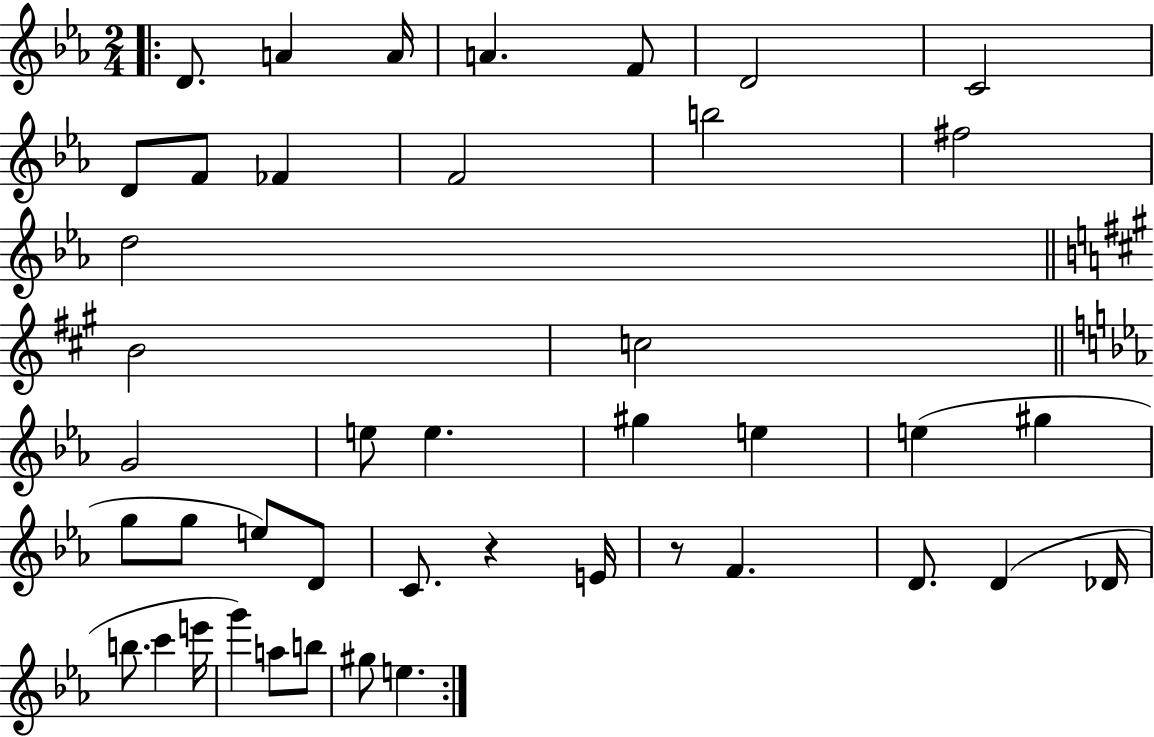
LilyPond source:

{
  \clef treble
  \numericTimeSignature
  \time 2/4
  \key ees \major
  \repeat volta 2 { \bar ".|:" d'8. a'4 a'16 | a'4. f'8 | d'2 | c'2 | \break d'8 f'8 fes'4 | f'2 | b''2 | fis''2 | \break d''2 | \bar "||" \break \key a \major b'2 | c''2 | \bar "||" \break \key ees \major g'2 | e''8 e''4. | gis''4 e''4 | e''4( gis''4 | \break g''8 g''8 e''8) d'8 | c'8. r4 e'16 | r8 f'4. | d'8. d'4( des'16 | \break b''8. c'''4 e'''16 | g'''4) a''8 b''8 | gis''8 e''4. | }
}